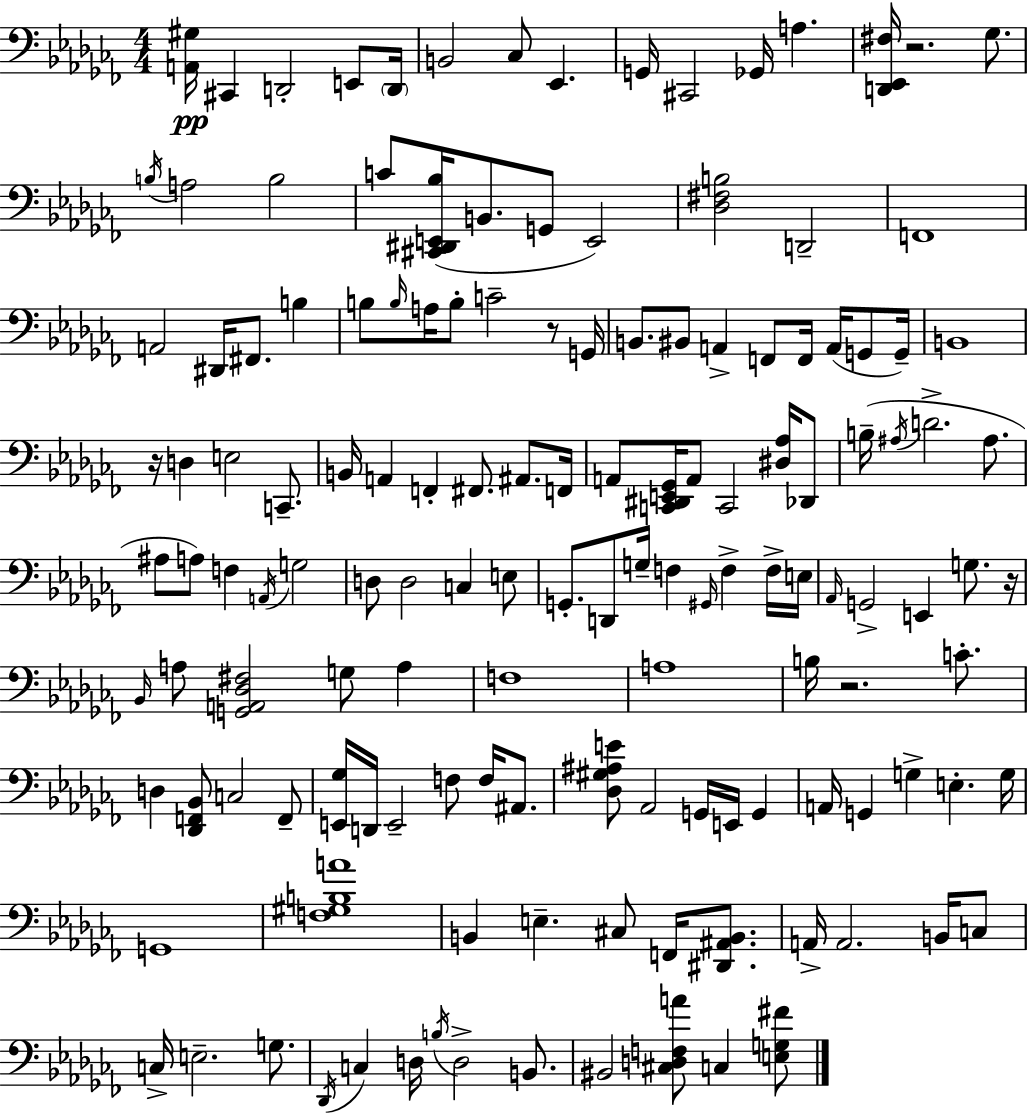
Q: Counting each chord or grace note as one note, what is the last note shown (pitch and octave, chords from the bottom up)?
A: [E3,G3,F#4]